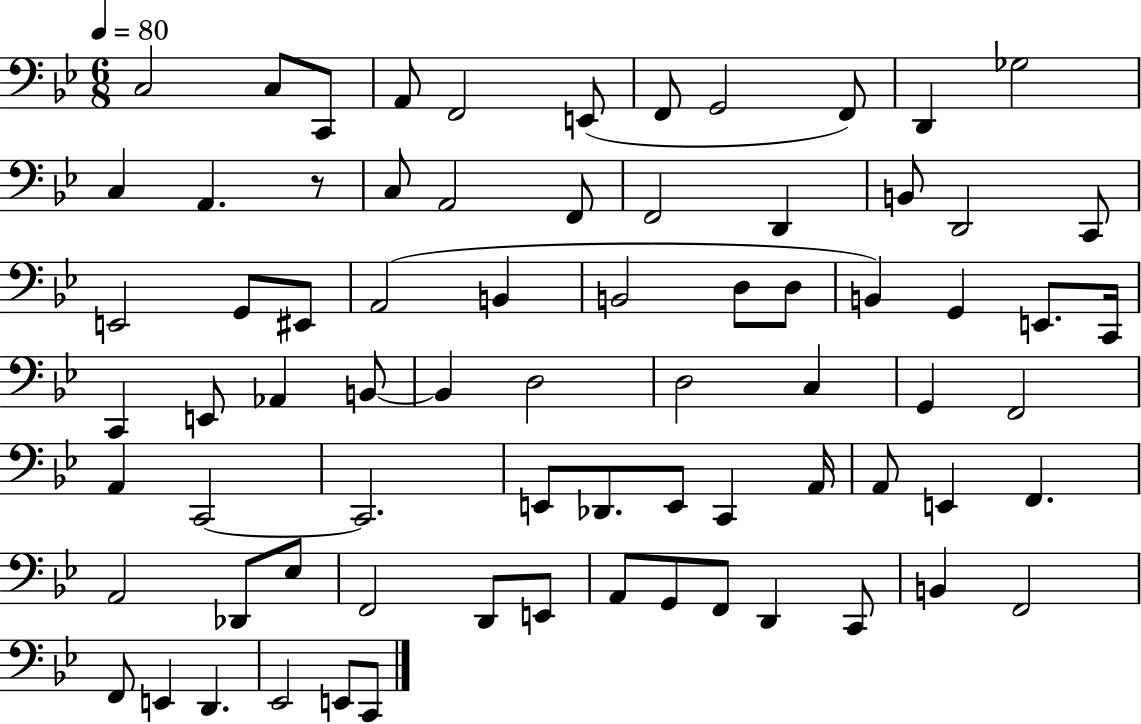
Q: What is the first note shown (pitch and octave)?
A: C3